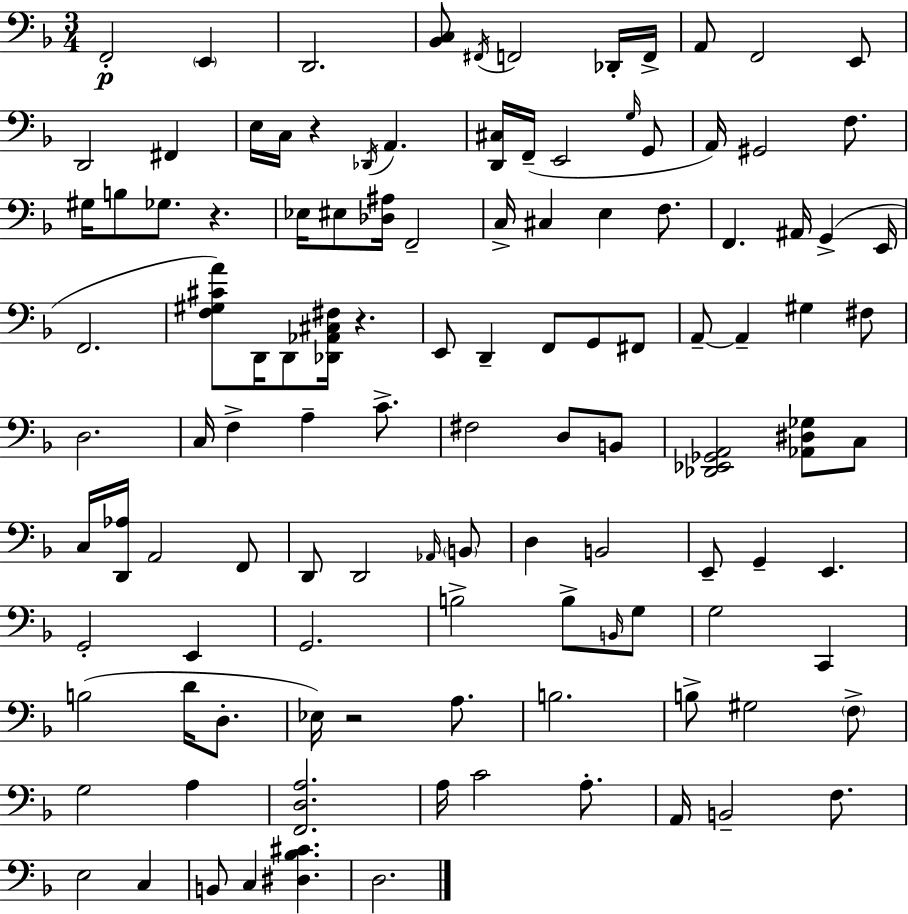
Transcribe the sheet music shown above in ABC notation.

X:1
T:
M:3/4
L:1/8
K:Dm clef=bass
!p!.F,,4 E,,2 | D,,6 | [B,,C,] {/^F,,/2} =F,,4 ._D,,/2 !accent!=F,,/2 | A,, F,,4 E,, |
D,,4 ^F,,2 | E,/2 C,/2 z2 {/_D,,/2} A,,3 | [D,,^C,]/2 (!tenuto!F,,/2 E,,4 {G,/2} G,, | A,,/2) ^G,,4 F,3/2 |
^G,/2 =B, _G,3/2 z3 | _E,/2 ^E, [_D,^A,]/2 !tenuto!F,,4 | !accent!C,/2 ^C,2 E,2 F,3/2 | F,,3 ^A,,/2 (!accent!G,,2 E,,/2 |
F,,6 | [F,^G,^CA]) D,,/2 D,, [_D,,_A,,^C,^F,]/2 z3 | E,, !tenuto!D,,2 F,, G,, ^F,, | !tenuto!A,,- !tenuto!A,,2 ^G,2 ^F, |
D,6 | C,/2 !accent!F,2 !tenuto!A,2 !accent!C3/2 | ^F,4 D, =B,, | [_D,,_E,,_G,,A,,]4 [_A,,^D,_G,] C, |
C,/2 [D,,_A,]/2 =A,,4 F,, | D,, D,,4 {_A,,/2} =B,, | D,2 =B,,4 | !tenuto!E,, !tenuto!G,,2 E,,3 |
.G,,4 E,,2 | G,,6 | !accent!=B,4 !accent!=B, {=B,,/2} G, | G,4 C,,2 |
(=B,4 D/2 .D,3/2 | _E,/2) z4 A,3/2 | =B,6 | !accent!=B, ^G,4 !accent!F, |
G,4 A,2 | [F,,D,A,]6 | A,/2 C4 .A,3/2 | A,,/2 !tenuto!=B,,4 F,3/2 |
E,4 C,2 | =B,, C,2 [^D,_B,^C]3 | D,6 |]